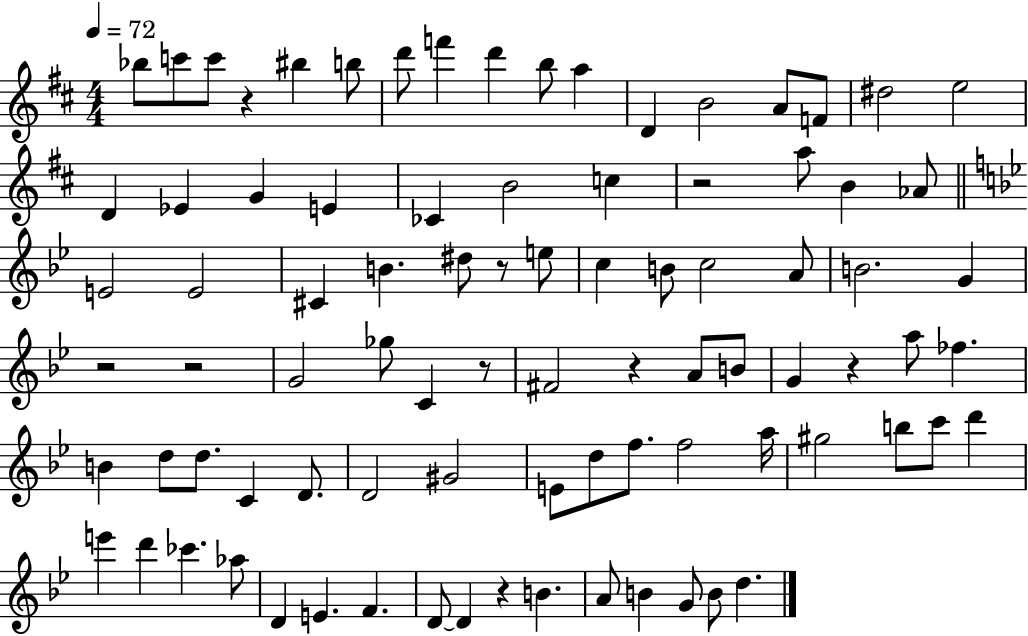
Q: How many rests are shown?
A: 9